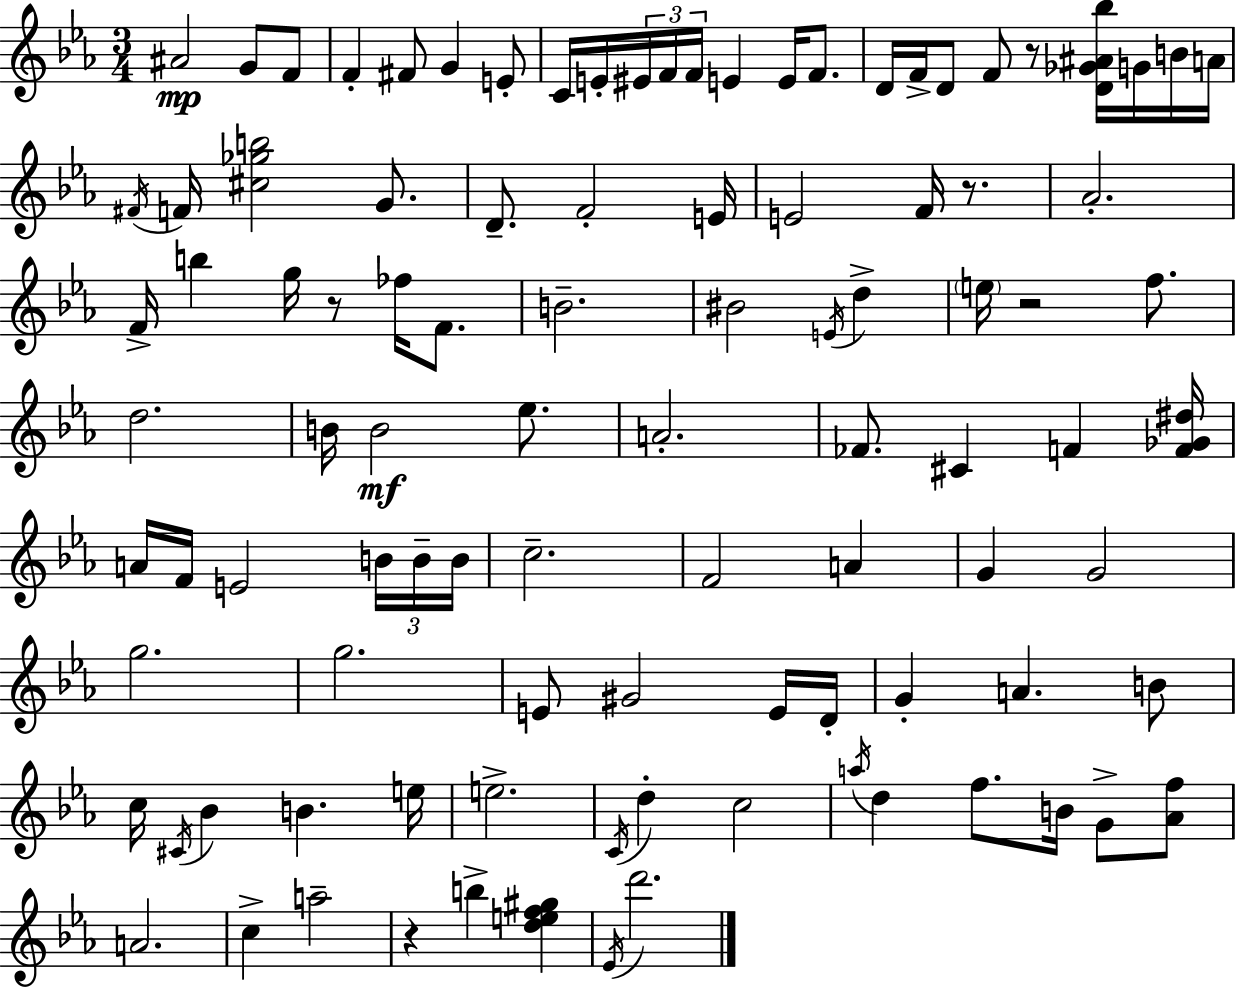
X:1
T:
M:3/4
L:1/8
K:Cm
!mp!^A4 G F | .F2 ^F G2 .=E | C/2 .=E/2 (3^E/2 F/2 F/2 =E2 =E/2 F3/2 | D/2 !accent!F/2 D F z [D_G^Ab]/2 =G/2 =B/2 =A/2 |
{/^F/2} =F/2 [^c_g=b]4 =G3/2 | !tenuto!D3/2 .F4 =E/2 | =E4 F/2 z3/2 | .A6 |
!accent!F/2 =b2 g/2 z _f/2 =F3/2 | !tenuto!=B6 | ^B4 {/=E/2} !accent!d2 | =e/2 z4 f3/2 |
d6 | =B/2 !mf!=B4 e3/2 | .=A6 | _F3/2 ^C2 =F2 [=F_G^d]/2 |
=A/2 F/2 =E4 (3=B/2 !tenuto!=B/2 =B/2 | !tenuto!c6 | F4 =A2 | G2 G4 |
g6 | g6 | =E ^G4 =E/2 .D/2 | .G2 =A3 =B |
c/2 {/^C/2} B2 =B3 =e/2 | !accent!=e6 | {/C/2} .d2 c4 | {/=a/2} d2 f3/2 =B/2 !accent!G [_Af] |
=A6 | !accent!c2 !tenuto!=a4 | z2 !accent!=b2 [d=ef^g]2 | {/E/2} d'6 |]